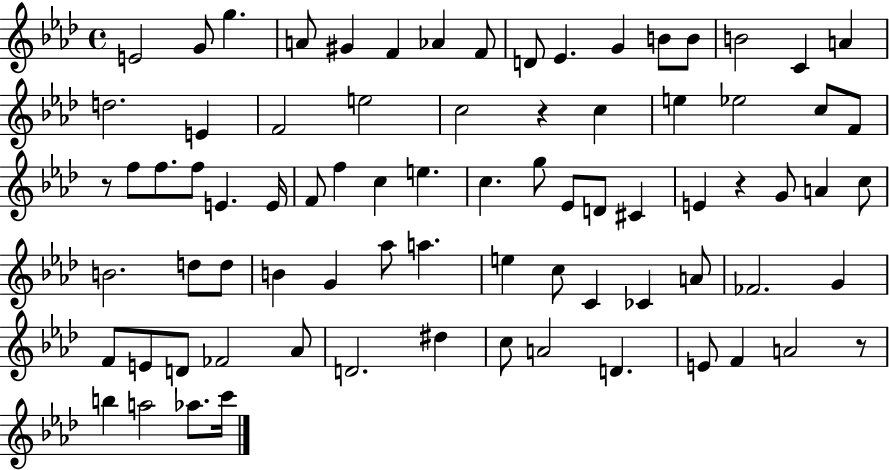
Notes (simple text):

E4/h G4/e G5/q. A4/e G#4/q F4/q Ab4/q F4/e D4/e Eb4/q. G4/q B4/e B4/e B4/h C4/q A4/q D5/h. E4/q F4/h E5/h C5/h R/q C5/q E5/q Eb5/h C5/e F4/e R/e F5/e F5/e. F5/e E4/q. E4/s F4/e F5/q C5/q E5/q. C5/q. G5/e Eb4/e D4/e C#4/q E4/q R/q G4/e A4/q C5/e B4/h. D5/e D5/e B4/q G4/q Ab5/e A5/q. E5/q C5/e C4/q Cb4/q A4/e Fb4/h. G4/q F4/e E4/e D4/e Fb4/h Ab4/e D4/h. D#5/q C5/e A4/h D4/q. E4/e F4/q A4/h R/e B5/q A5/h Ab5/e. C6/s